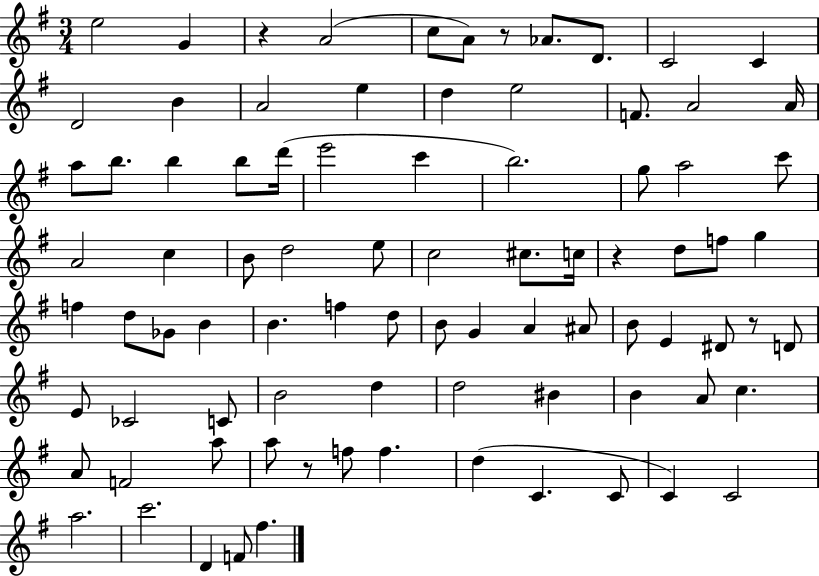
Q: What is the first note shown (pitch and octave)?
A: E5